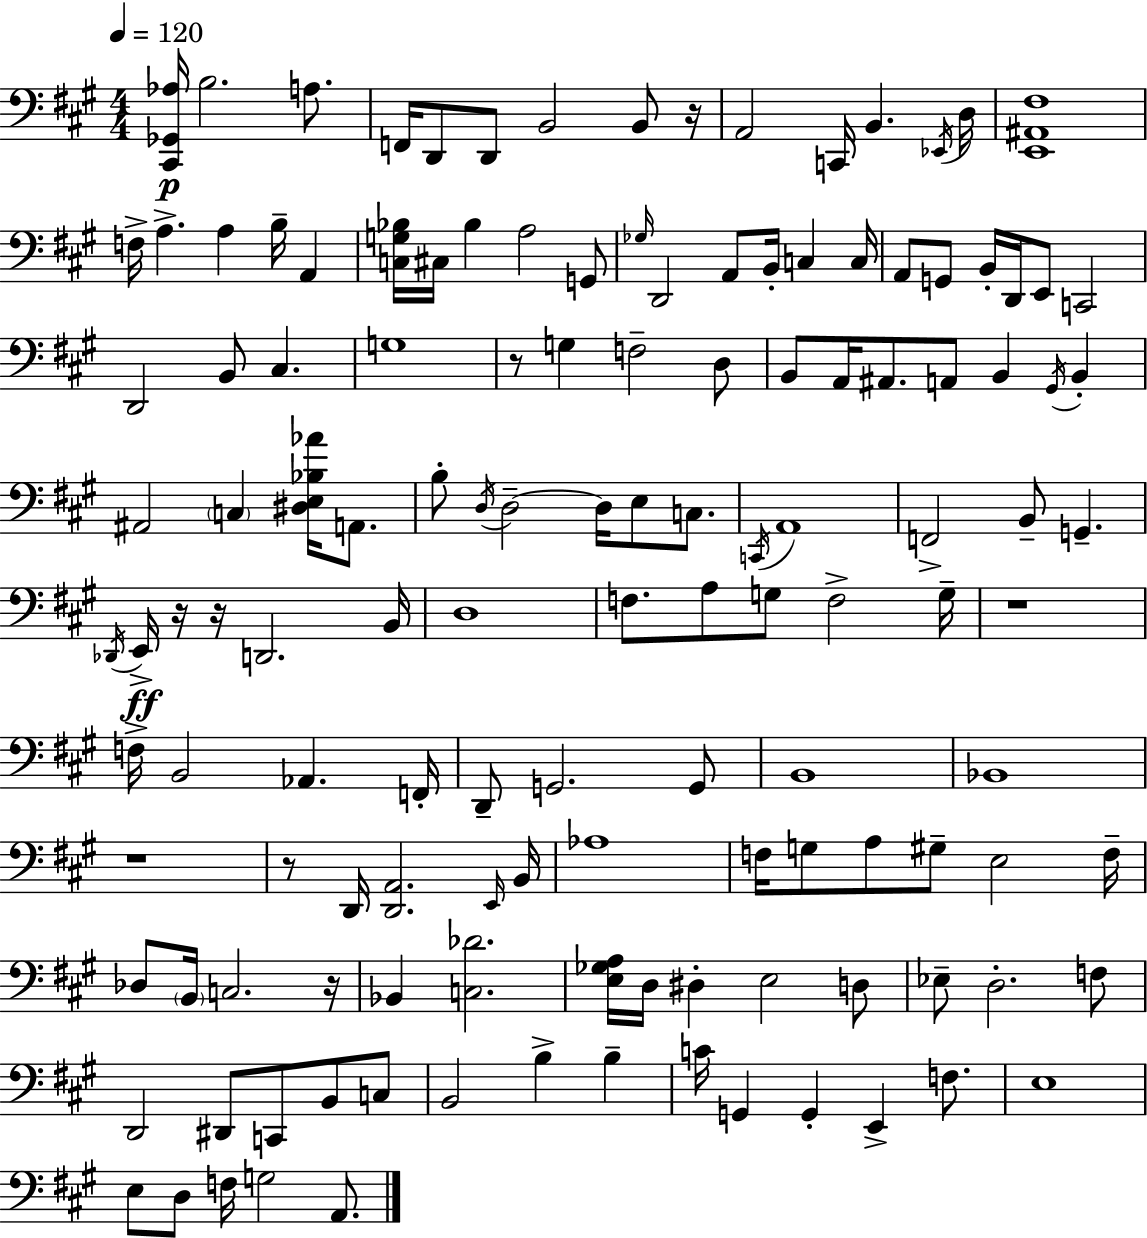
X:1
T:
M:4/4
L:1/8
Q:1/4=120
K:A clef=bass
!p![C,,_G,,_A,]/2 B,6 =A,3/2 | =F,,/2 D,, D,, B,,4 B,, z/2 | A,,4 =C,,/2 B,,3 {/_E,,/2} D,/2 | [E,,^A,,F,]8 |
!accent!=F,/2 !accent!A,3 A,2 !tenuto!B,/2 A,,2 | [=C,=G,_B,]/2 ^C,/2 _B,2 A,4 =G,, | {_G,/2} D,,4 A,, .B,,/2 =C,2 =C,/2 | A,, =G,, .B,,/2 D,,/2 E,, =C,,4 |
D,,4 B,, C,3 | =G,8 | z =G,2 !tenuto!=F,4 D, | B,, A,,/2 ^A,,3/2 =A,, B,,2 {/G,,/2} .B,,2 |
^A,,4 =C,2 [^D,E,_B,_A]/2 =A,,3/2 | .B, {/D,/2} !tenuto!D,4- D,/2 E, =C,3/2 | {/=C,,/2} A,,8 | !accent!=F,,4 !tenuto!B,, !tenuto!=G,,3 |
{/_D,,/2} !ff!!accent!E,,/2 z/2 z/2 =D,,6 B,,/2 | D,8 | =F,3/2 A, =G, !accent!=F,4 !tenuto!=G,/2 | z8 |
!accent!=F,/2 B,,4 _A,,3 .=F,,/2 | !tenuto!D,, =G,,6 =G,, | B,,8 | _B,,8 |
z8 | z D,,/2 [D,,A,,]6 {E,,/2} B,,/2 | _A,8 | =F,/2 =G, A, !tenuto!^G, E,4 !tenuto!=F,/2 |
_D, B,,/2 =C,6 z/2 | _B,,2 [=C,_D]6 | [E,_G,A,]/2 D,/2 .^D,2 E,4 =D, | !tenuto!_E, .D,6 =F, |
D,,4 ^D,, =C,, B,, =C, | B,,4 !accent!B,2 !tenuto!B,2 | =C/2 =G,,2 .=G,,2 !accent!E,,2 =F,3/2 | E,8 |
E, D, =F,/2 =G,4 A,,3/2 |]